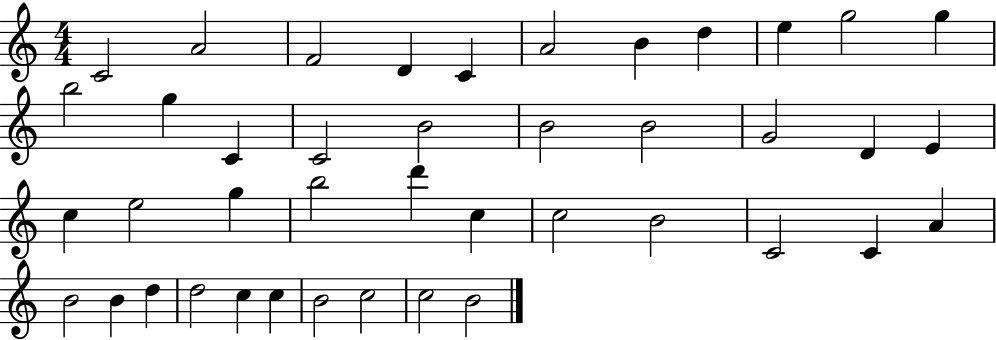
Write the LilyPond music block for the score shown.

{
  \clef treble
  \numericTimeSignature
  \time 4/4
  \key c \major
  c'2 a'2 | f'2 d'4 c'4 | a'2 b'4 d''4 | e''4 g''2 g''4 | \break b''2 g''4 c'4 | c'2 b'2 | b'2 b'2 | g'2 d'4 e'4 | \break c''4 e''2 g''4 | b''2 d'''4 c''4 | c''2 b'2 | c'2 c'4 a'4 | \break b'2 b'4 d''4 | d''2 c''4 c''4 | b'2 c''2 | c''2 b'2 | \break \bar "|."
}